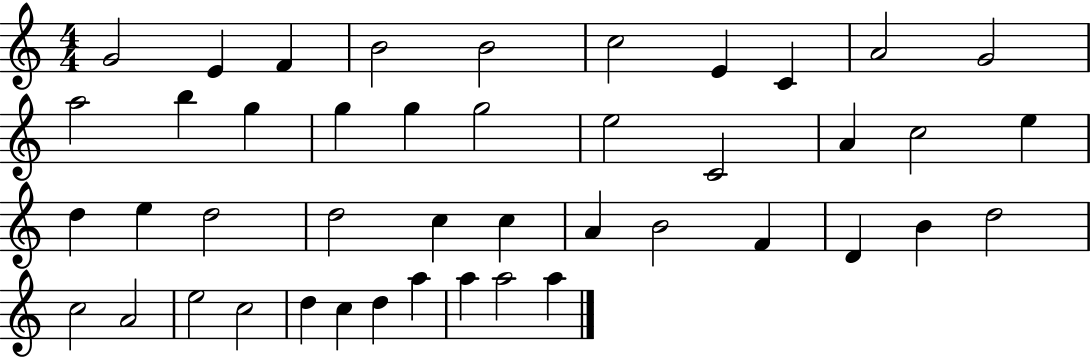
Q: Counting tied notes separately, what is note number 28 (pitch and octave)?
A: A4